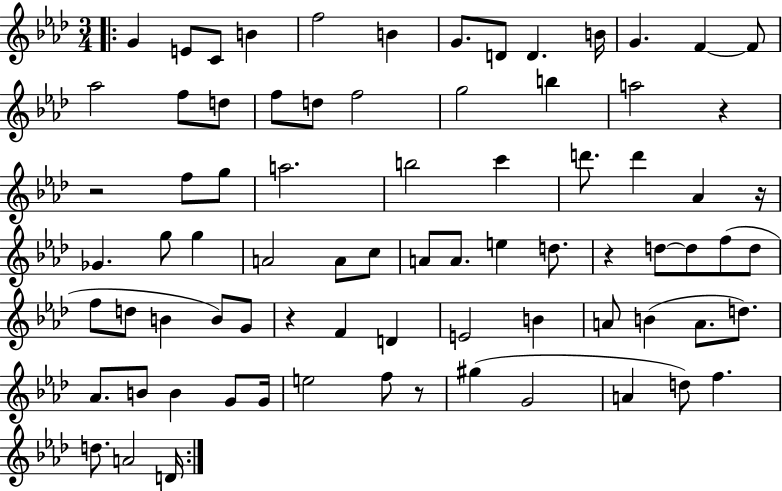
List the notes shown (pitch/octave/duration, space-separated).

G4/q E4/e C4/e B4/q F5/h B4/q G4/e. D4/e D4/q. B4/s G4/q. F4/q F4/e Ab5/h F5/e D5/e F5/e D5/e F5/h G5/h B5/q A5/h R/q R/h F5/e G5/e A5/h. B5/h C6/q D6/e. D6/q Ab4/q R/s Gb4/q. G5/e G5/q A4/h A4/e C5/e A4/e A4/e. E5/q D5/e. R/q D5/e D5/e F5/e D5/e F5/e D5/e B4/q B4/e G4/e R/q F4/q D4/q E4/h B4/q A4/e B4/q A4/e. D5/e. Ab4/e. B4/e B4/q G4/e G4/s E5/h F5/e R/e G#5/q G4/h A4/q D5/e F5/q. D5/e. A4/h D4/s